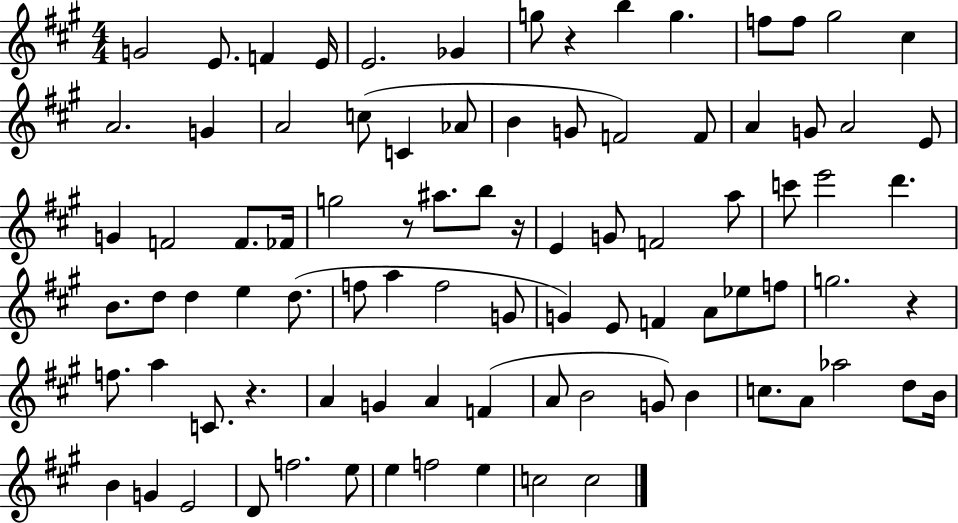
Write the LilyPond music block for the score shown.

{
  \clef treble
  \numericTimeSignature
  \time 4/4
  \key a \major
  g'2 e'8. f'4 e'16 | e'2. ges'4 | g''8 r4 b''4 g''4. | f''8 f''8 gis''2 cis''4 | \break a'2. g'4 | a'2 c''8( c'4 aes'8 | b'4 g'8 f'2) f'8 | a'4 g'8 a'2 e'8 | \break g'4 f'2 f'8. fes'16 | g''2 r8 ais''8. b''8 r16 | e'4 g'8 f'2 a''8 | c'''8 e'''2 d'''4. | \break b'8. d''8 d''4 e''4 d''8.( | f''8 a''4 f''2 g'8 | g'4) e'8 f'4 a'8 ees''8 f''8 | g''2. r4 | \break f''8. a''4 c'8. r4. | a'4 g'4 a'4 f'4( | a'8 b'2 g'8) b'4 | c''8. a'8 aes''2 d''8 b'16 | \break b'4 g'4 e'2 | d'8 f''2. e''8 | e''4 f''2 e''4 | c''2 c''2 | \break \bar "|."
}